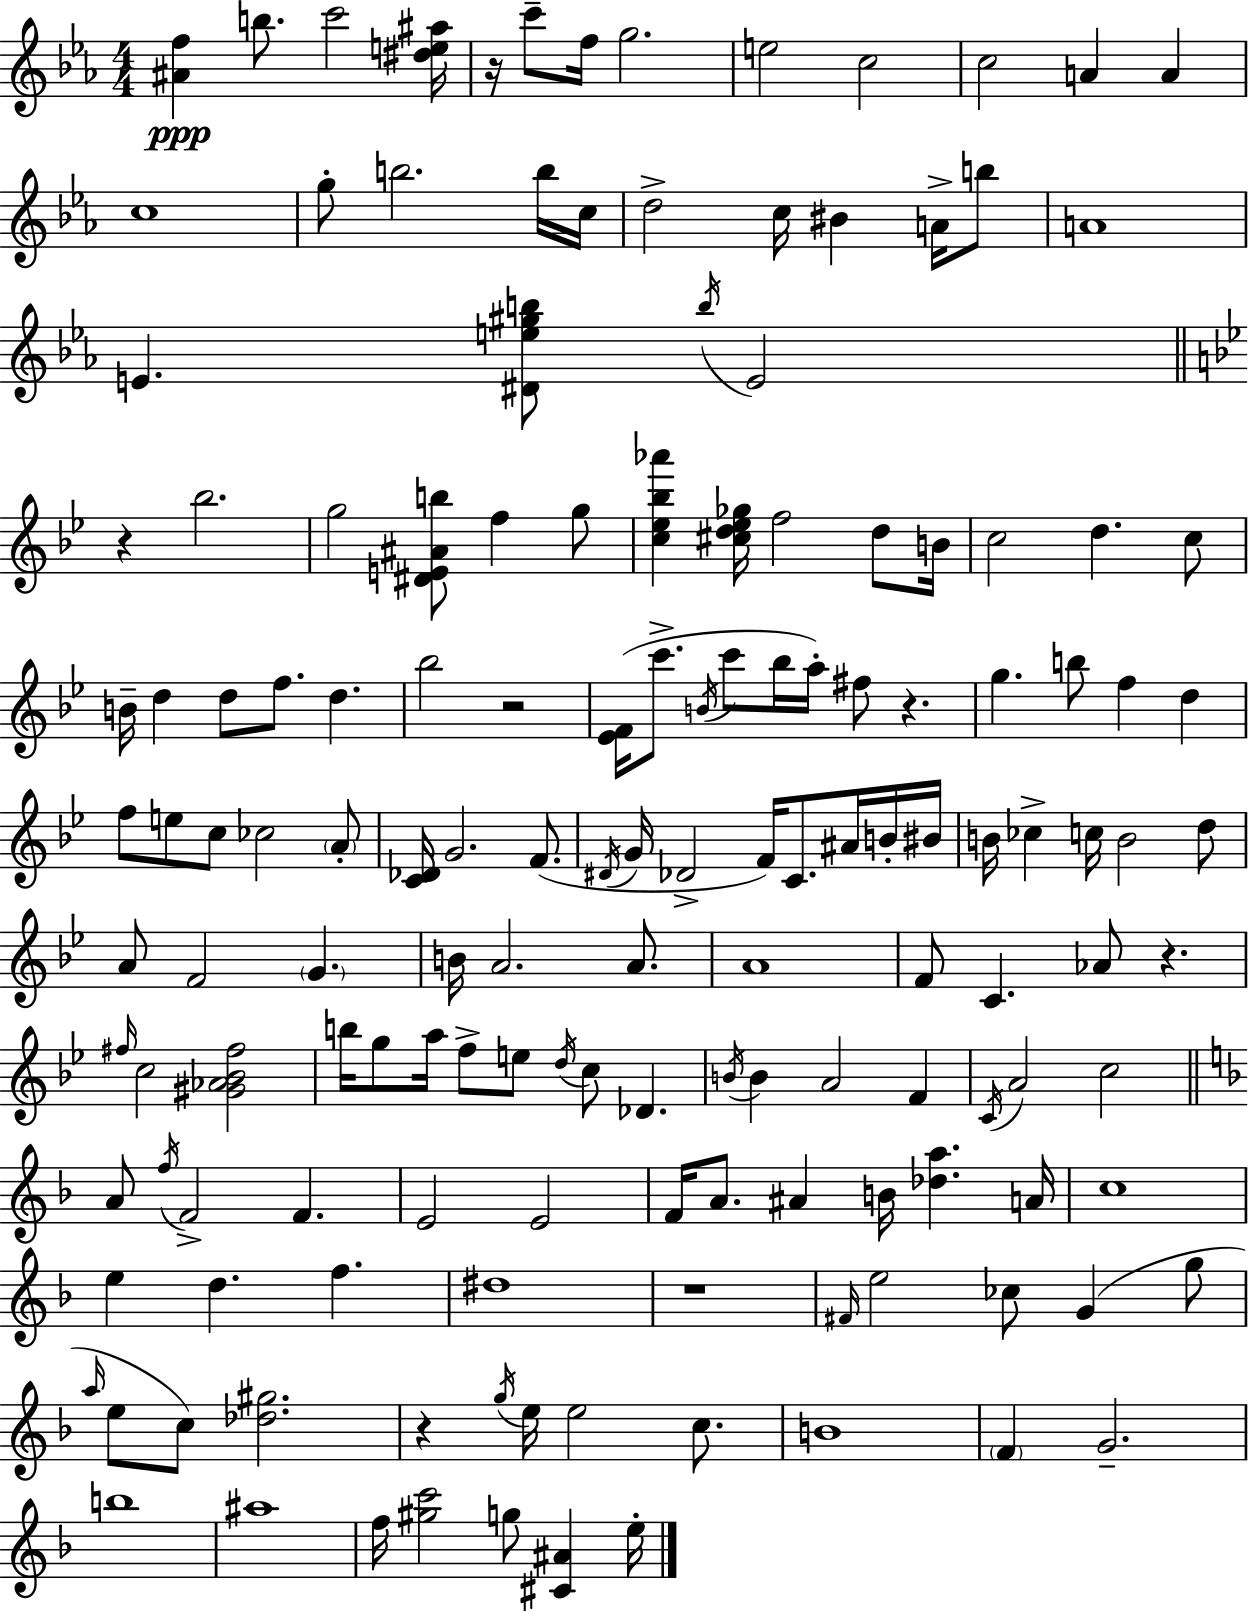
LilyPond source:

{
  \clef treble
  \numericTimeSignature
  \time 4/4
  \key ees \major
  <ais' f''>4\ppp b''8. c'''2 <dis'' e'' ais''>16 | r16 c'''8-- f''16 g''2. | e''2 c''2 | c''2 a'4 a'4 | \break c''1 | g''8-. b''2. b''16 c''16 | d''2-> c''16 bis'4 a'16-> b''8 | a'1 | \break e'4. <dis' e'' gis'' b''>8 \acciaccatura { b''16 } e'2 | \bar "||" \break \key g \minor r4 bes''2. | g''2 <dis' e' ais' b''>8 f''4 g''8 | <c'' ees'' bes'' aes'''>4 <cis'' d'' ees'' ges''>16 f''2 d''8 b'16 | c''2 d''4. c''8 | \break b'16-- d''4 d''8 f''8. d''4. | bes''2 r2 | <ees' f'>16( c'''8.-> \acciaccatura { b'16 } c'''8 bes''16 a''16-.) fis''8 r4. | g''4. b''8 f''4 d''4 | \break f''8 e''8 c''8 ces''2 \parenthesize a'8-. | <c' des'>16 g'2. f'8.( | \acciaccatura { dis'16 } g'16 des'2-> f'16) c'8. ais'16 b'16-. bis'16 | b'16 ces''4-> c''16 b'2 d''8 | \break a'8 f'2 \parenthesize g'4. | b'16 a'2. a'8. | a'1 | f'8 c'4. aes'8 r4. | \break \grace { fis''16 } c''2 <gis' aes' bes' fis''>2 | b''16 g''8 a''16 f''8-> e''8 \acciaccatura { d''16 } c''8 des'4. | \acciaccatura { b'16 } b'4 a'2 f'4 | \acciaccatura { c'16 } a'2 c''2 | \break \bar "||" \break \key d \minor a'8 \acciaccatura { f''16 } f'2-> f'4. | e'2 e'2 | f'16 a'8. ais'4 b'16 <des'' a''>4. a'16 | c''1 | \break e''4 d''4. f''4. | dis''1 | r1 | \grace { fis'16 } e''2 ces''8 g'4( g''8 | \break \grace { a''16 } e''8 c''8) <des'' gis''>2. | r4 \acciaccatura { g''16 } e''16 e''2 c''8. | b'1 | \parenthesize f'4 g'2.-- | \break b''1 | ais''1 | f''16 <gis'' c'''>2 g''8 <cis' ais'>4 e''16-. | \bar "|."
}